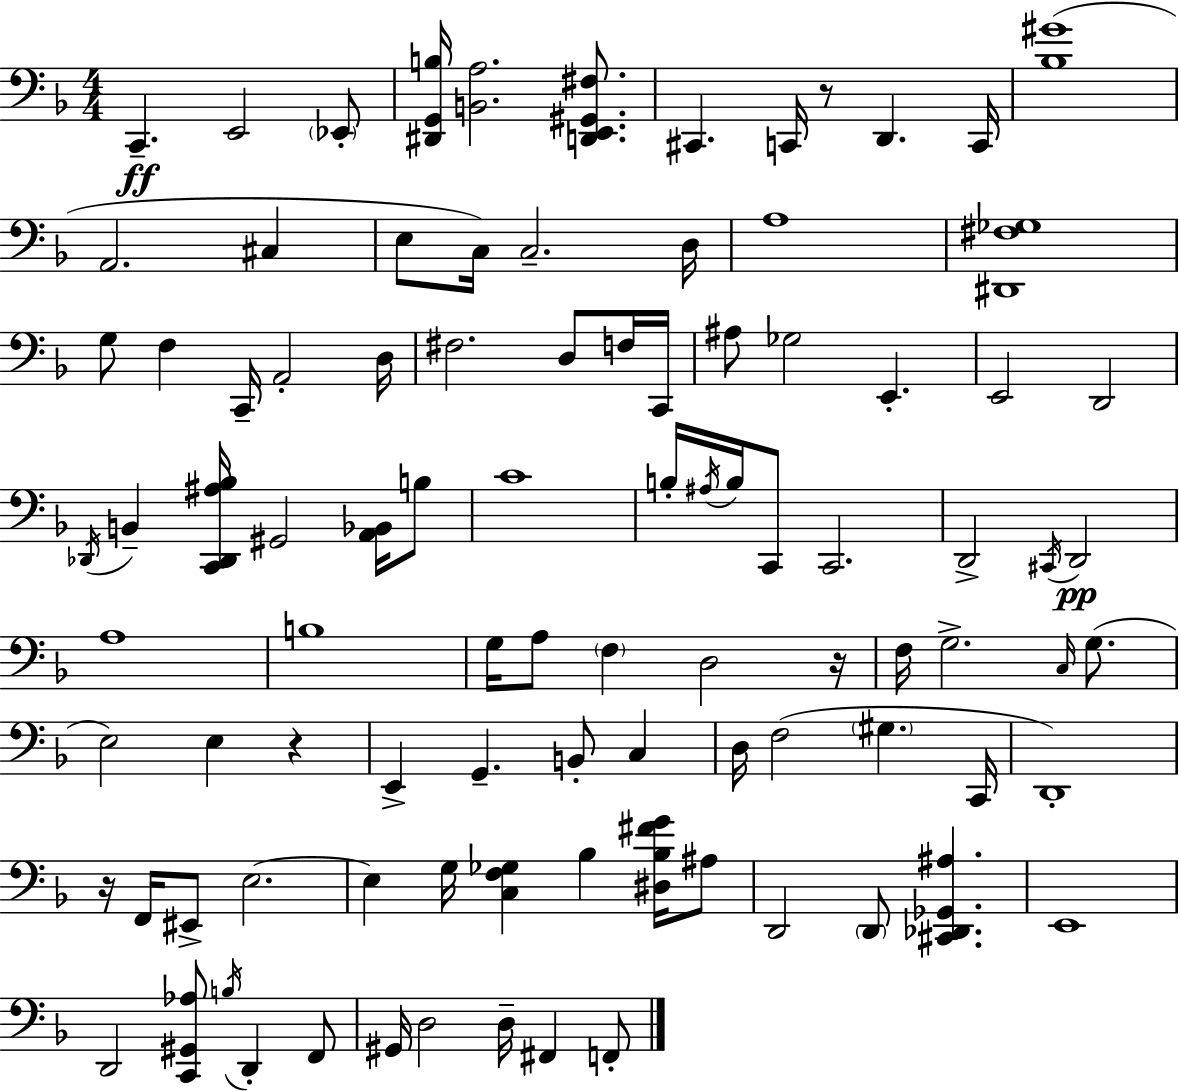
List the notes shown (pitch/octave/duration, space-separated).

C2/q. E2/h Eb2/e [D#2,G2,B3]/s [B2,A3]/h. [D2,E2,G#2,F#3]/e. C#2/q. C2/s R/e D2/q. C2/s [Bb3,G#4]/w A2/h. C#3/q E3/e C3/s C3/h. D3/s A3/w [D#2,F#3,Gb3]/w G3/e F3/q C2/s A2/h D3/s F#3/h. D3/e F3/s C2/s A#3/e Gb3/h E2/q. E2/h D2/h {Db2/s} B2/q [C2,Db2,A#3,Bb3]/s G#2/h [A2,Bb2]/s B3/e C4/w B3/s {A#3/s} B3/s C2/e C2/h. D2/h {C#2/s} D2/h A3/w B3/w G3/s A3/e F3/q D3/h R/s F3/s G3/h. {C3/s} G3/e. E3/h E3/q R/q E2/q G2/q. B2/e C3/q D3/s F3/h G#3/q. C2/s D2/w R/s F2/s E#2/e E3/h. E3/q G3/s [C3,F3,Gb3]/q Bb3/q [D#3,Bb3,F#4,G4]/s A#3/e D2/h D2/e [C#2,Db2,Gb2,A#3]/q. E2/w D2/h [C2,G#2,Ab3]/e {B3/s} D2/q F2/e G#2/s D3/h D3/s F#2/q F2/e